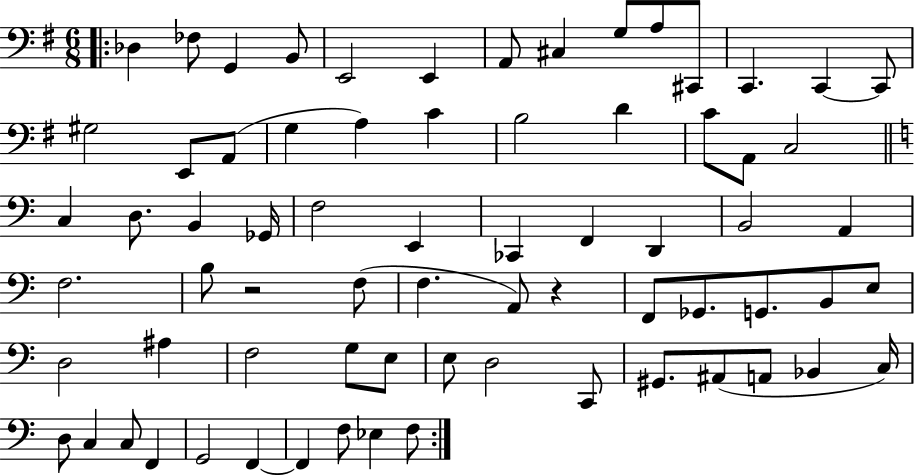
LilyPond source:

{
  \clef bass
  \numericTimeSignature
  \time 6/8
  \key g \major
  \repeat volta 2 { \bar ".|:" des4 fes8 g,4 b,8 | e,2 e,4 | a,8 cis4 g8 a8 cis,8 | c,4. c,4~ c,8 | \break gis2 e,8 a,8( | g4 a4) c'4 | b2 d'4 | c'8 a,8 c2 | \break \bar "||" \break \key a \minor c4 d8. b,4 ges,16 | f2 e,4 | ces,4 f,4 d,4 | b,2 a,4 | \break f2. | b8 r2 f8( | f4. a,8) r4 | f,8 ges,8. g,8. b,8 e8 | \break d2 ais4 | f2 g8 e8 | e8 d2 c,8 | gis,8. ais,8( a,8 bes,4 c16) | \break d8 c4 c8 f,4 | g,2 f,4~ | f,4 f8 ees4 f8 | }
}